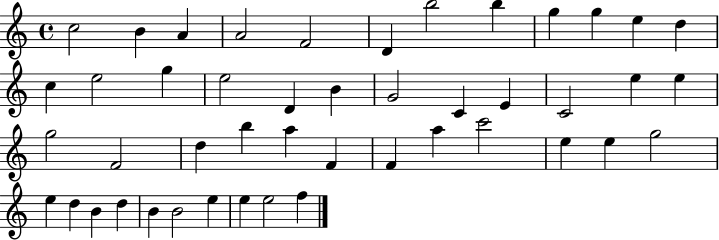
C5/h B4/q A4/q A4/h F4/h D4/q B5/h B5/q G5/q G5/q E5/q D5/q C5/q E5/h G5/q E5/h D4/q B4/q G4/h C4/q E4/q C4/h E5/q E5/q G5/h F4/h D5/q B5/q A5/q F4/q F4/q A5/q C6/h E5/q E5/q G5/h E5/q D5/q B4/q D5/q B4/q B4/h E5/q E5/q E5/h F5/q